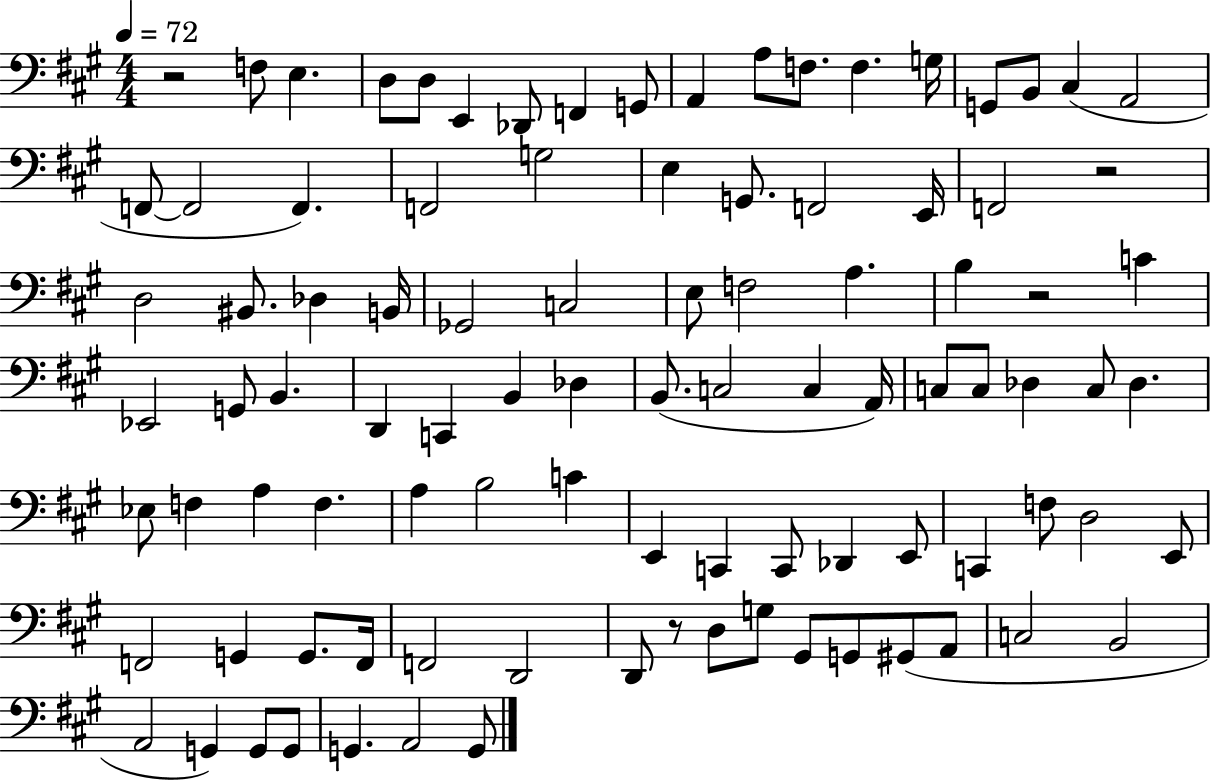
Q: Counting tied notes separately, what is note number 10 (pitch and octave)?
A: A3